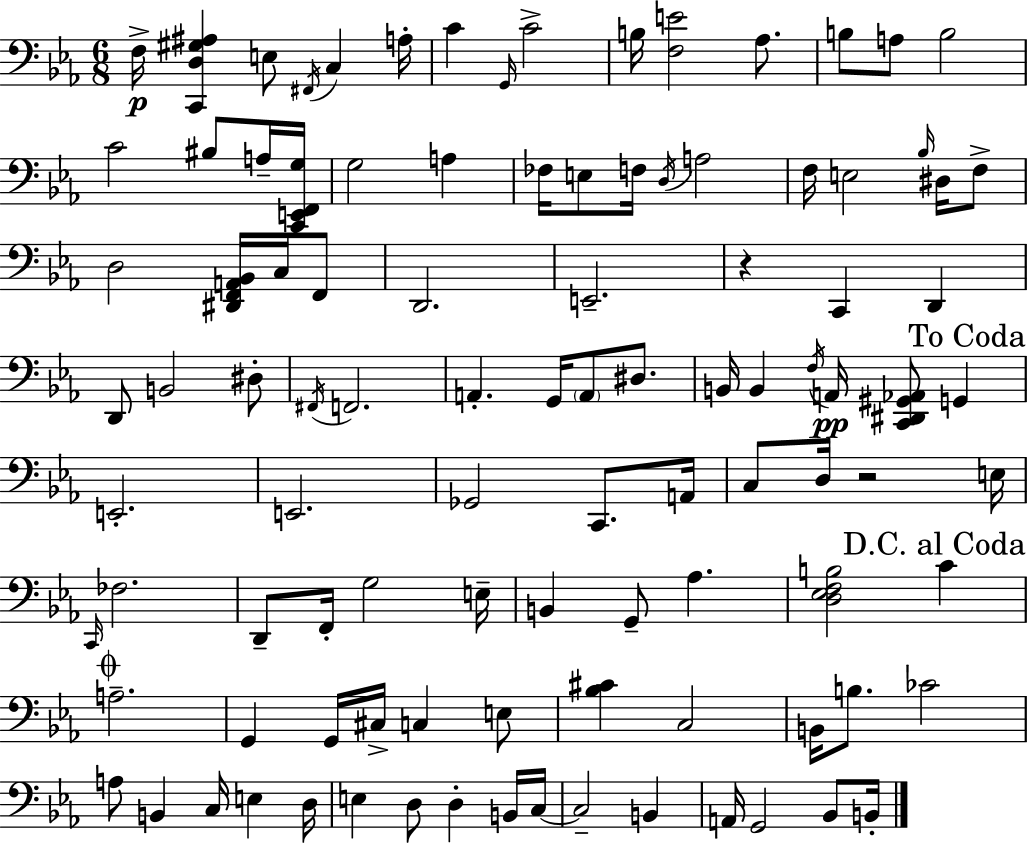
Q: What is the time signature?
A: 6/8